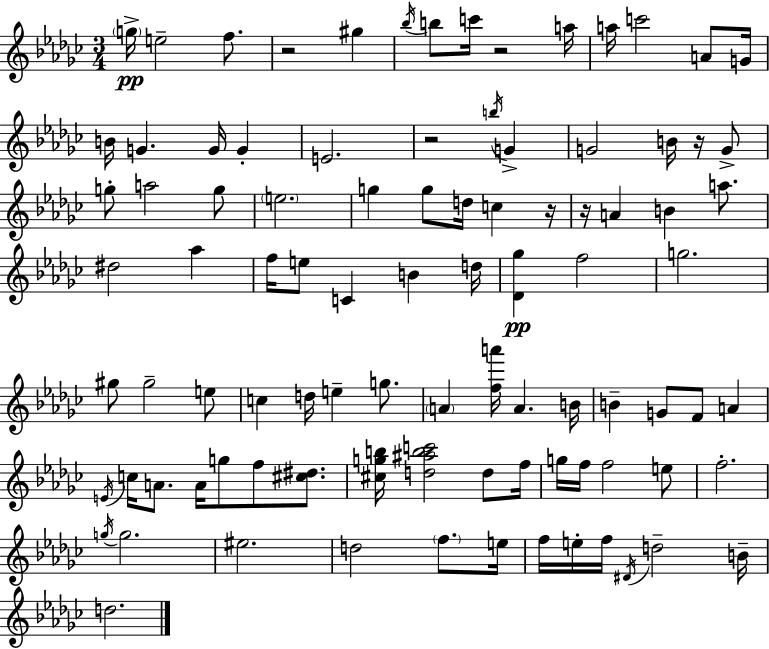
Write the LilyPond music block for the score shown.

{
  \clef treble
  \numericTimeSignature
  \time 3/4
  \key ees \minor
  \parenthesize g''16->\pp e''2-- f''8. | r2 gis''4 | \acciaccatura { bes''16 } b''8 c'''16 r2 a''16 | a''16 c'''2 a'8 g'16 | \break b'16 g'4. g'16 g'4-. | e'2. | r2 \acciaccatura { b''16 } g'4-> | g'2 b'16 r16 g'8-> | \break g''8-. a''2 g''8 | \parenthesize e''2. | g''4 g''8 d''16 c''4 r16 | r16 a'4 b'4 a''8. | \break dis''2 aes''4 | f''16 e''8 c'4 b'4 d''16 | <des' ges''>4\pp f''2 | g''2. | \break gis''8 gis''2-- e''8 | c''4 d''16 e''4-- g''8. | \parenthesize a'4 <f'' a'''>16 a'4. b'16 | b'4-- g'8 f'8 a'4 | \break \acciaccatura { e'16 } c''16 a'8. a'16 g''8 f''8 <cis'' dis''>8. | <cis'' g'' b''>16 <d'' ais'' b'' c'''>2 d''8 f''16 | g''16 f''16 f''2 e''8 | f''2.-. | \break \acciaccatura { g''16 } g''2. | eis''2. | d''2 \parenthesize f''8. e''16 | f''16 e''16-. f''16 \acciaccatura { dis'16 } d''2-- b'16-- | \break d''2. | \bar "|."
}